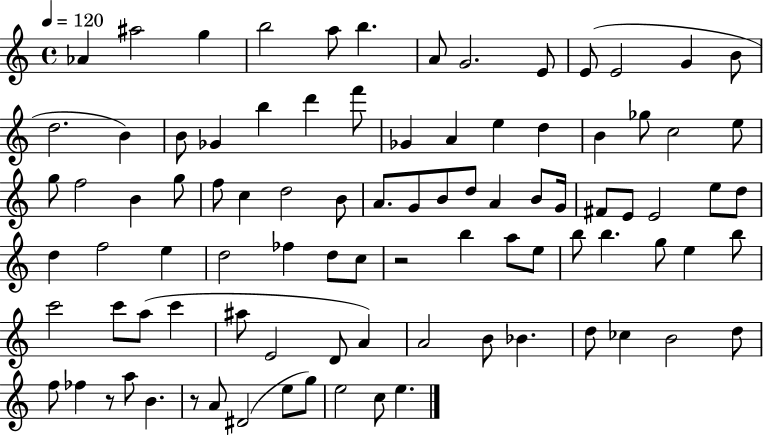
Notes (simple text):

Ab4/q A#5/h G5/q B5/h A5/e B5/q. A4/e G4/h. E4/e E4/e E4/h G4/q B4/e D5/h. B4/q B4/e Gb4/q B5/q D6/q F6/e Gb4/q A4/q E5/q D5/q B4/q Gb5/e C5/h E5/e G5/e F5/h B4/q G5/e F5/e C5/q D5/h B4/e A4/e. G4/e B4/e D5/e A4/q B4/e G4/s F#4/e E4/e E4/h E5/e D5/e D5/q F5/h E5/q D5/h Fb5/q D5/e C5/e R/h B5/q A5/e E5/e B5/e B5/q. G5/e E5/q B5/e C6/h C6/e A5/e C6/q A#5/e E4/h D4/e A4/q A4/h B4/e Bb4/q. D5/e Cb5/q B4/h D5/e F5/e Fb5/q R/e A5/e B4/q. R/e A4/e D#4/h E5/e G5/e E5/h C5/e E5/q.